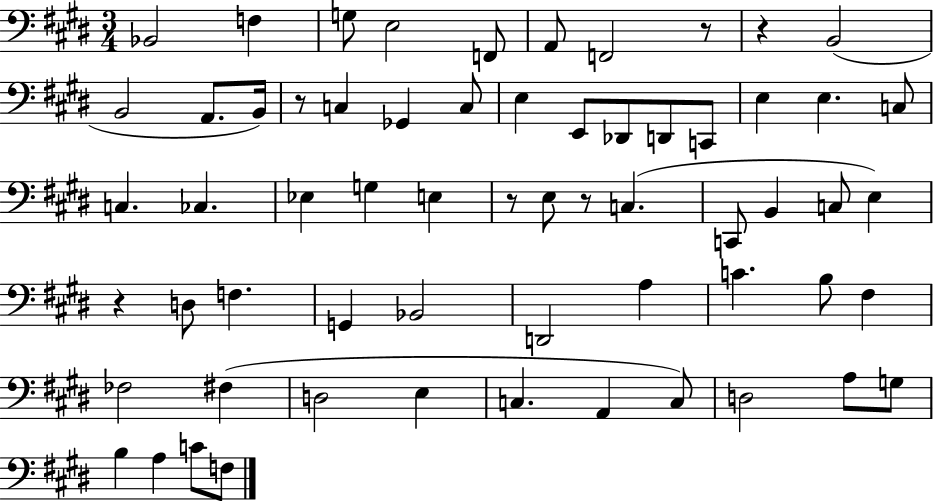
{
  \clef bass
  \numericTimeSignature
  \time 3/4
  \key e \major
  bes,2 f4 | g8 e2 f,8 | a,8 f,2 r8 | r4 b,2( | \break b,2 a,8. b,16) | r8 c4 ges,4 c8 | e4 e,8 des,8 d,8 c,8 | e4 e4. c8 | \break c4. ces4. | ees4 g4 e4 | r8 e8 r8 c4.( | c,8 b,4 c8 e4) | \break r4 d8 f4. | g,4 bes,2 | d,2 a4 | c'4. b8 fis4 | \break fes2 fis4( | d2 e4 | c4. a,4 c8) | d2 a8 g8 | \break b4 a4 c'8 f8 | \bar "|."
}